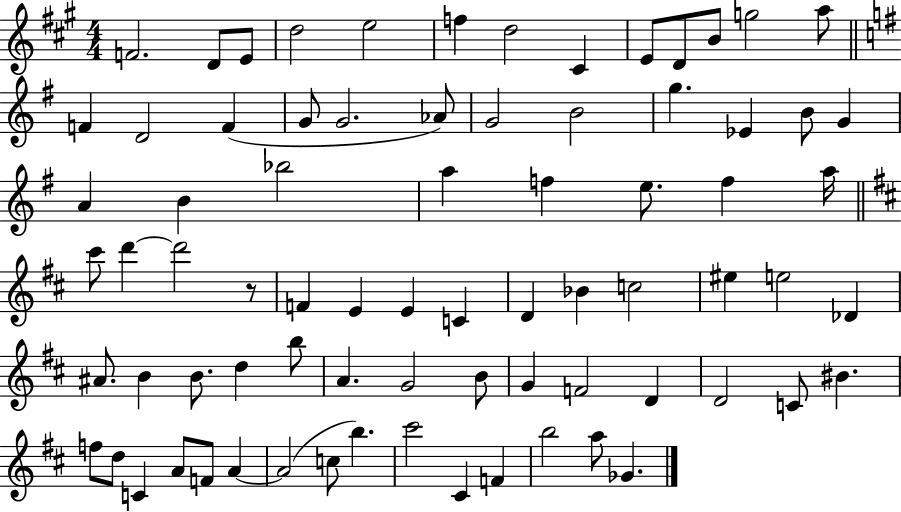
X:1
T:
M:4/4
L:1/8
K:A
=F6 D E | d4 e4 | =f2 d4 C2 | E D B =g4 a ||
K:G
=F2 D4 (=F2 | G G6 _A) | G4 B4 | g3 _E2 B G2 |
A2 B2 _b4 | a2 =f2 e3/2 =f2 a/2 ||
K:D
c' d'2- d'4 z | =F2 E2 E2 =C2 | D2 _B2 =c4 | ^e2 =e4 _D2 |
^A3/2 B2 B3/2 d2 b | A3 G4 B | G2 =F4 D2 | D4 =C ^B3 |
=f d =C2 A =F A2- | (A4 =c b3) | c'4 C2 =F2 | b4 a _G3 |]